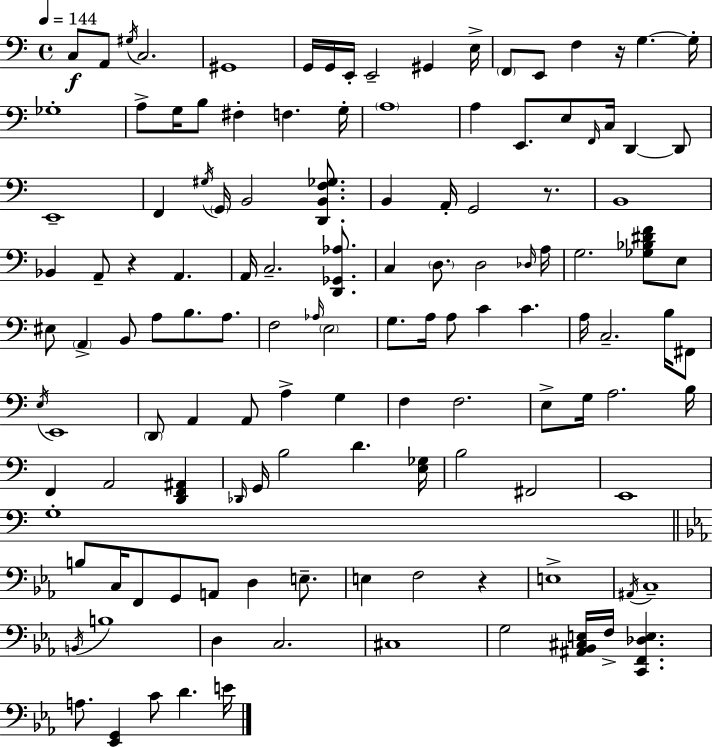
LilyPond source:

{
  \clef bass
  \time 4/4
  \defaultTimeSignature
  \key a \minor
  \tempo 4 = 144
  c8\f a,8 \acciaccatura { gis16 } c2. | gis,1 | g,16 g,16 e,16-. e,2-- gis,4 e16-> | \parenthesize f,8 e,8 f4 r16 g4.~ g16-. | \break ges1-. | a8-> g16 b8 fis4-. f4. g16-. | \parenthesize a1 | a4 e,8. e8 \grace { f,16 } c16 d,4~ d,8 | \break e,1-- | f,4 \acciaccatura { gis16 } \parenthesize g,16 b,2 <d, b, f ges>8. | b,4 a,16-. g,2 r8. | b,1 | \break bes,4 a,8-- r4 a,4. | a,16 c2.-- <d, ges, aes>8. | c4 \parenthesize d8. d2 \grace { des16 } a16 | g2. <ges bes dis' f'>8 e8 | \break eis8 \parenthesize a,4-> b,8 a8 b8. a8. | f2 \grace { aes16 } \parenthesize e2 | g8. a16 a8 c'4 c'4. | a16 c2.-- b16 fis,8 | \break \acciaccatura { e16 } e,1 | \parenthesize d,8 a,4 a,8 a4-> g4 | f4 f2. | e8-> g16 a2. b16 | \break f,4 a,2 <d, f, ais,>4 | \grace { des,16 } g,16 b2 d'4. <e ges>16 | b2 fis,2 | e,1 | \break g1-. | \bar "||" \break \key c \minor b8 c16 f,8 g,8 a,8 d4 e8.-- | e4 f2 r4 | e1-> | \acciaccatura { ais,16 } c1-- | \break \acciaccatura { b,16 } b1 | d4 c2. | cis1 | g2 <ais, bes, cis e>16 f16-> <c, f, des e>4. | \break a8. <ees, g,>4 c'8 d'4. e'16 | \bar "|."
}